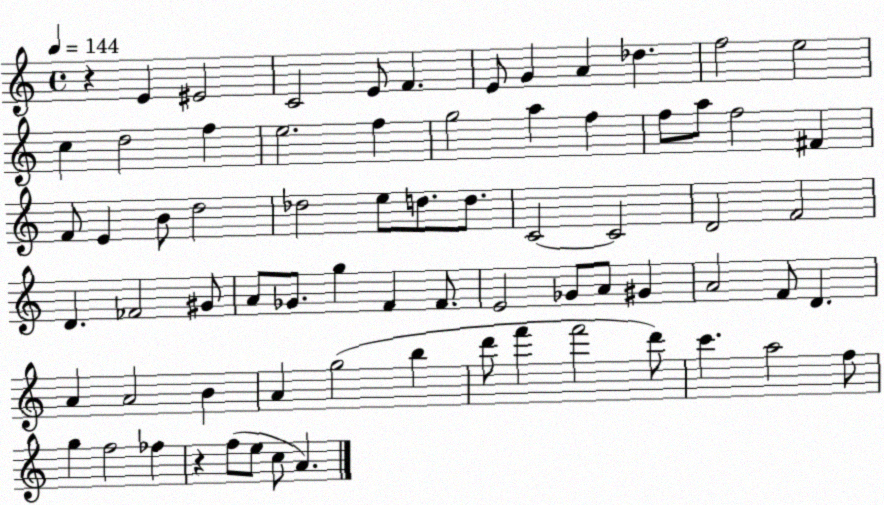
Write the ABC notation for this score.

X:1
T:
M:C
L:1/8
Q:1/4=144
K:C
z2 E2 ^E4 | C4 E F3 | E G2 A2 _d3 | f4 e4 |
c2 d4 f2 | e6 f2 | g4 a2 f2 | f a f4 ^F2 |
F E2 B d4 | _d4 e =d3/2 =d3/2 | C4- C4 | D4 F4 |
D3 _F4 ^G | A _G3/2 =g2 F2 F3/2 | E4 _G A ^G2 | A4 F D3 |
A2 A4 B2 | A2 (g4 b2 | d' f'2 f'4 d') | c'3 a4 f |
g2 f4 _f2 | z2 (f e c A3) |]